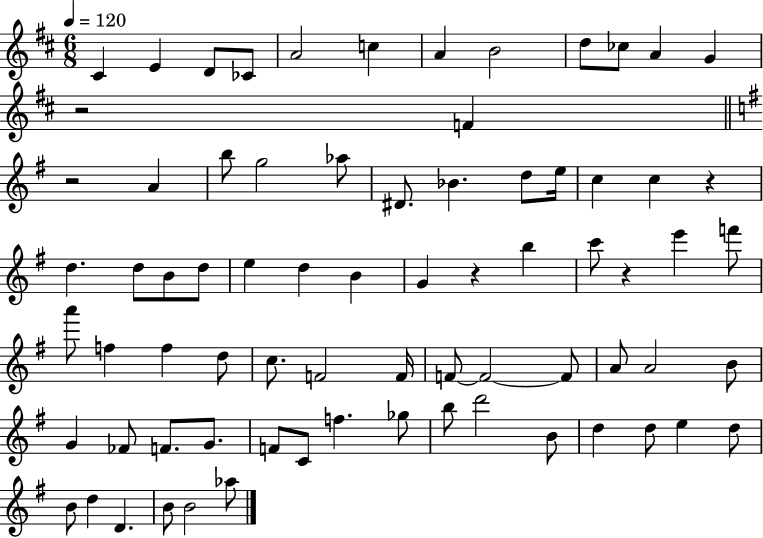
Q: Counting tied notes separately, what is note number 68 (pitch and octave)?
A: B4